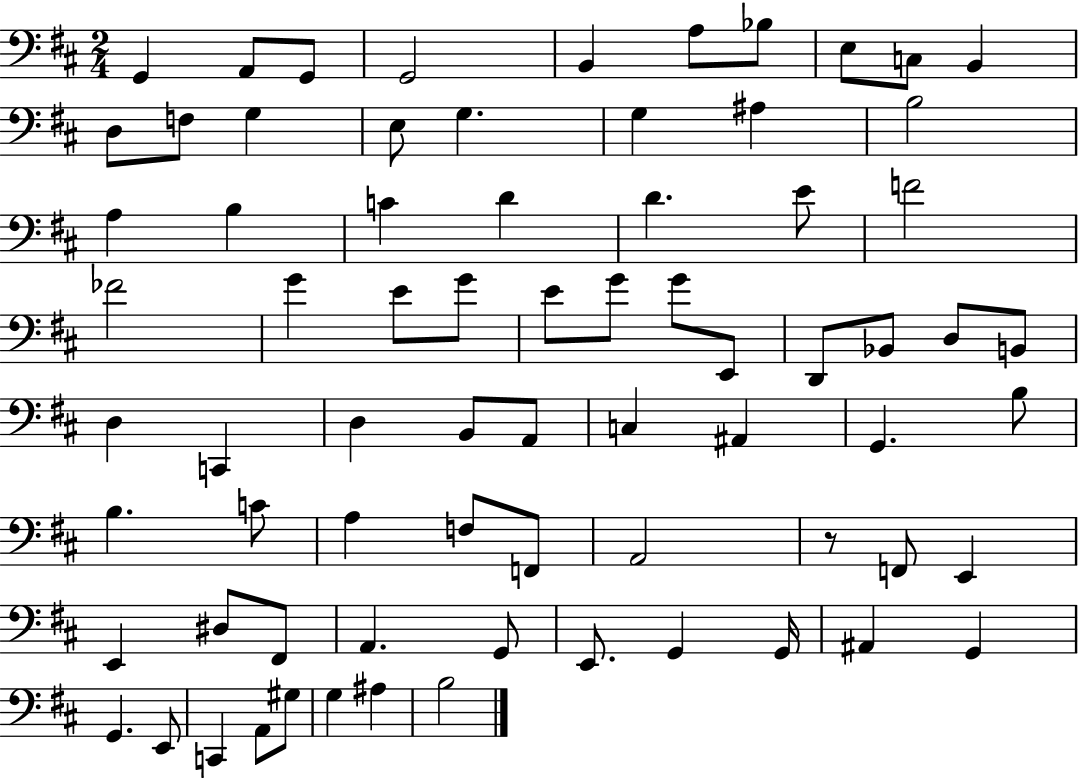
{
  \clef bass
  \numericTimeSignature
  \time 2/4
  \key d \major
  g,4 a,8 g,8 | g,2 | b,4 a8 bes8 | e8 c8 b,4 | \break d8 f8 g4 | e8 g4. | g4 ais4 | b2 | \break a4 b4 | c'4 d'4 | d'4. e'8 | f'2 | \break fes'2 | g'4 e'8 g'8 | e'8 g'8 g'8 e,8 | d,8 bes,8 d8 b,8 | \break d4 c,4 | d4 b,8 a,8 | c4 ais,4 | g,4. b8 | \break b4. c'8 | a4 f8 f,8 | a,2 | r8 f,8 e,4 | \break e,4 dis8 fis,8 | a,4. g,8 | e,8. g,4 g,16 | ais,4 g,4 | \break g,4. e,8 | c,4 a,8 gis8 | g4 ais4 | b2 | \break \bar "|."
}